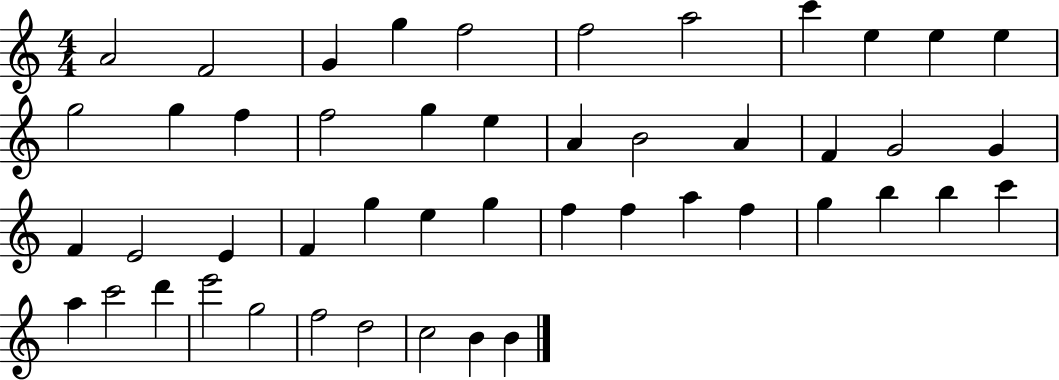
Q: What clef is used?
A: treble